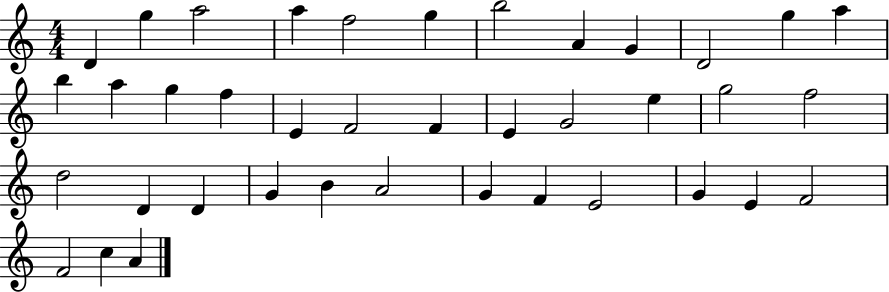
{
  \clef treble
  \numericTimeSignature
  \time 4/4
  \key c \major
  d'4 g''4 a''2 | a''4 f''2 g''4 | b''2 a'4 g'4 | d'2 g''4 a''4 | \break b''4 a''4 g''4 f''4 | e'4 f'2 f'4 | e'4 g'2 e''4 | g''2 f''2 | \break d''2 d'4 d'4 | g'4 b'4 a'2 | g'4 f'4 e'2 | g'4 e'4 f'2 | \break f'2 c''4 a'4 | \bar "|."
}